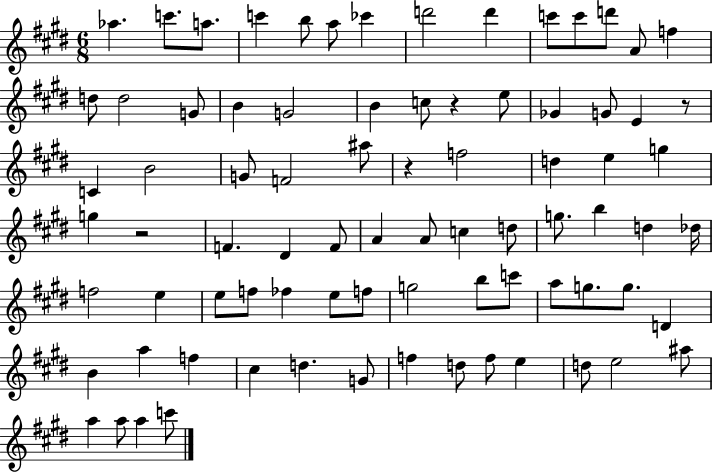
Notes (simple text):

Ab5/q. C6/e. A5/e. C6/q B5/e A5/e Cb6/q D6/h D6/q C6/e C6/e D6/e A4/e F5/q D5/e D5/h G4/e B4/q G4/h B4/q C5/e R/q E5/e Gb4/q G4/e E4/q R/e C4/q B4/h G4/e F4/h A#5/e R/q F5/h D5/q E5/q G5/q G5/q R/h F4/q. D#4/q F4/e A4/q A4/e C5/q D5/e G5/e. B5/q D5/q Db5/s F5/h E5/q E5/e F5/e Fb5/q E5/e F5/e G5/h B5/e C6/e A5/e G5/e. G5/e. D4/q B4/q A5/q F5/q C#5/q D5/q. G4/e F5/q D5/e F5/e E5/q D5/e E5/h A#5/e A5/q A5/e A5/q C6/e